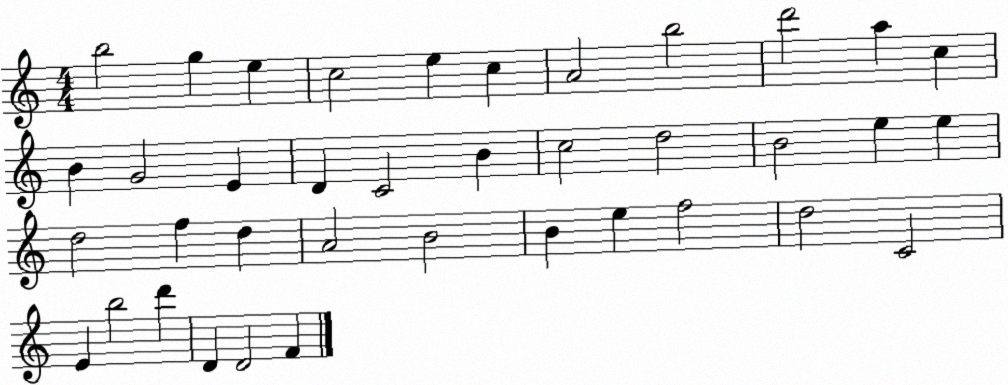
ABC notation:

X:1
T:
M:4/4
L:1/8
K:C
b4 g2 e2 | c4 e2 c2 | A4 b4 | d'4 a2 c2 |
B2 G4 E2 | D2 C4 B2 | c4 d4 | B4 e2 e2 |
d4 f2 d2 | A4 B4 | B2 e2 f4 | d4 C4 |
E2 b4 d'2 | D2 D4 F2 |]